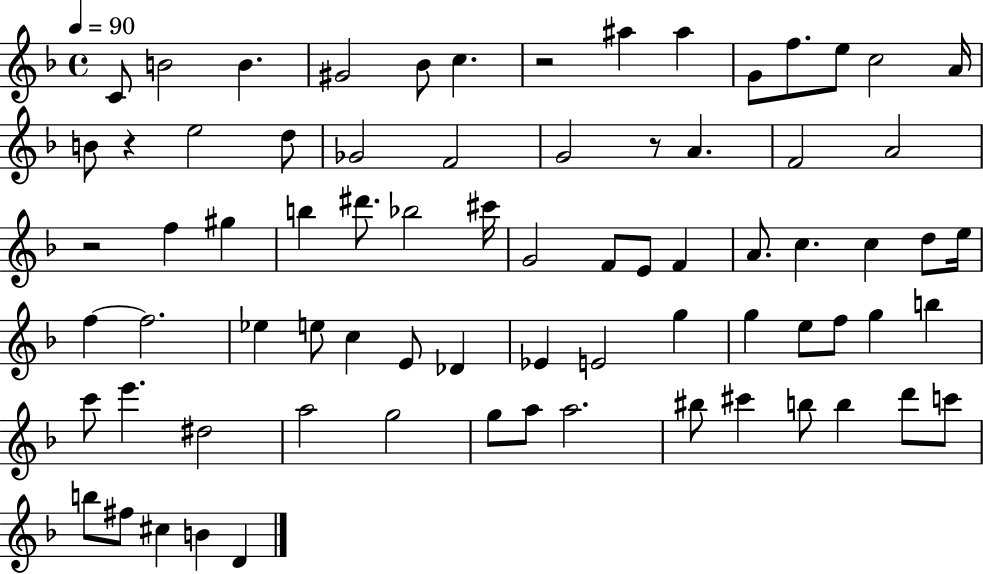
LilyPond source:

{
  \clef treble
  \time 4/4
  \defaultTimeSignature
  \key f \major
  \tempo 4 = 90
  c'8 b'2 b'4. | gis'2 bes'8 c''4. | r2 ais''4 ais''4 | g'8 f''8. e''8 c''2 a'16 | \break b'8 r4 e''2 d''8 | ges'2 f'2 | g'2 r8 a'4. | f'2 a'2 | \break r2 f''4 gis''4 | b''4 dis'''8. bes''2 cis'''16 | g'2 f'8 e'8 f'4 | a'8. c''4. c''4 d''8 e''16 | \break f''4~ f''2. | ees''4 e''8 c''4 e'8 des'4 | ees'4 e'2 g''4 | g''4 e''8 f''8 g''4 b''4 | \break c'''8 e'''4. dis''2 | a''2 g''2 | g''8 a''8 a''2. | bis''8 cis'''4 b''8 b''4 d'''8 c'''8 | \break b''8 fis''8 cis''4 b'4 d'4 | \bar "|."
}